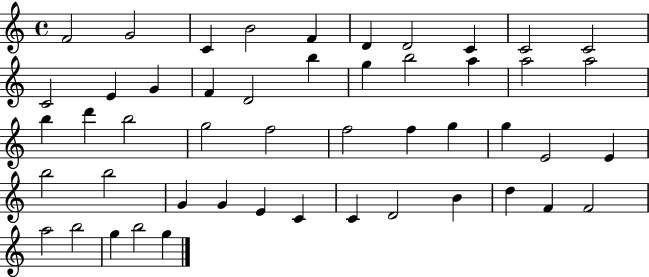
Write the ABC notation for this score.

X:1
T:
M:C
L:1/8
K:C
F4 G4 | C2 B4 F2 | D2 D4 C2 | C4 C4 |
C4 E2 G2 | F2 D4 b2 | g2 b4 a2 | a4 a4 |
b2 d'2 b4 | g4 f4 | f4 f2 g2 | g2 E4 E2 |
b4 b4 | G2 G2 E2 C2 | C2 D4 B2 | d2 F2 F4 |
a4 b4 | g2 b4 g2 |]